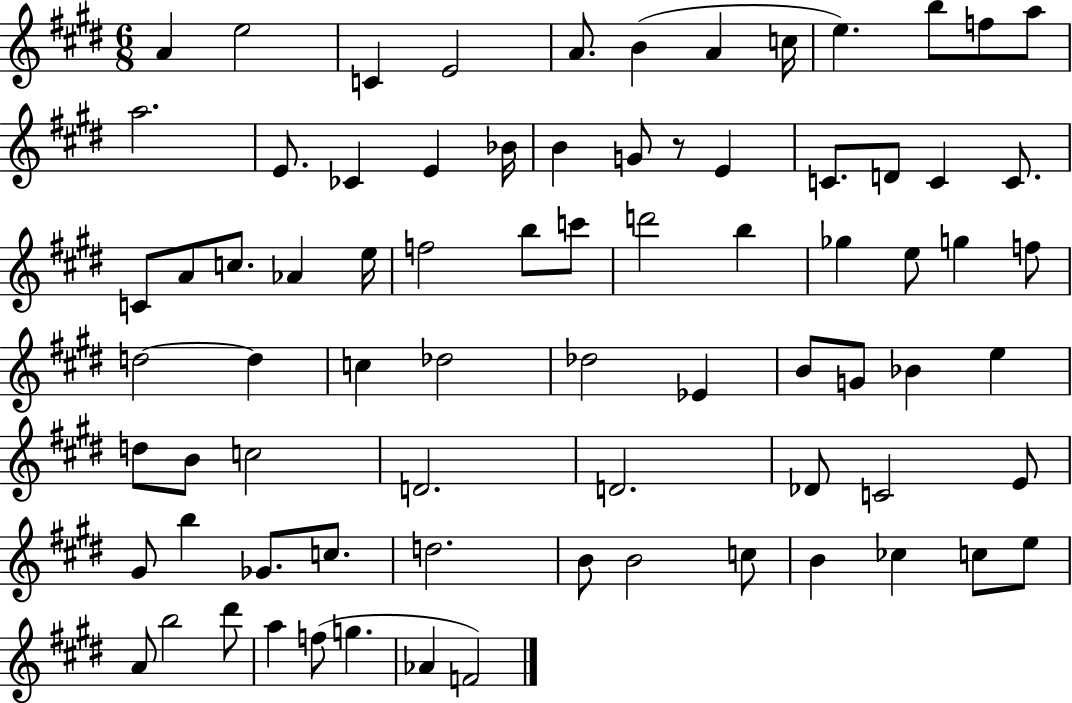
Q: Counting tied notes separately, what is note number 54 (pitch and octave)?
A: Db4